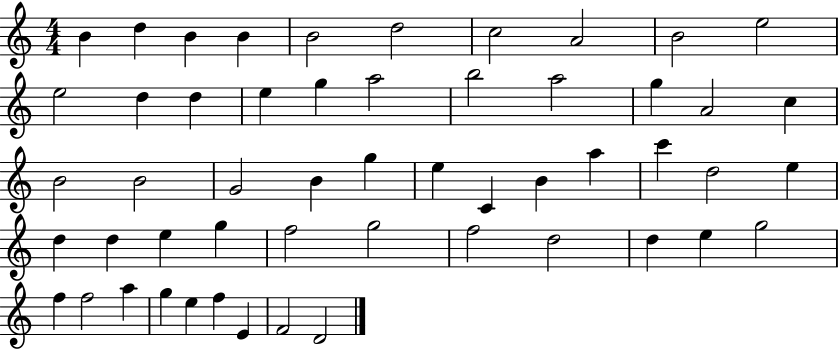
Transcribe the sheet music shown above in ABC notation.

X:1
T:
M:4/4
L:1/8
K:C
B2 d2 B2 B2 | B4 d4 | c4 A4 | B4 e4 |
e4 d2 d2 | e2 g2 a4 | b4 a4 | g2 A4 c2 |
B4 B4 | G4 B2 g2 | e2 C2 B2 a2 | c'2 d4 e2 |
d2 d2 e2 g2 | f4 g4 | f4 d4 | d2 e2 g4 |
f2 f4 a2 | g2 e2 f2 E2 | F4 D4 |]